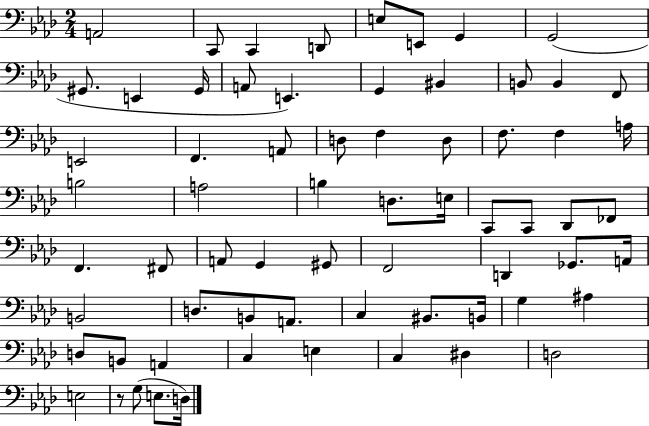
X:1
T:
M:2/4
L:1/8
K:Ab clef=bass
=A,,4 | C,, C,,2 =D,, | =E, =E,, G,,2 | (G,,4 |
^G,,3/2 =E,,2 ^G,,/2 | =A,, =E,,3) | G,,2 ^B,,2 | =B,, =B,,2 F,, |
=E,,4 | F,,3 =A,, | =D, F,2 =D, | F,3/2 F,2 =A,/2 |
=B,4 | =A,4 | =B,2 =D,3/2 =E,/2 | C,, C,, D,, _F,, |
F,,3 ^F,, | =A,, G,,2 ^G,, | F,,4 | =D,,2 _G,,3/2 =A,,/2 |
=B,,4 | =D,3/2 =B,, =A,,3/2 | C,2 ^B,,3/2 =B,,/2 | G,2 ^A,2 |
=D, =B,, =A,,2 | C,2 =E,2 | C,2 ^D,2 | =D,4 |
=E,4 | z (G, =E,3/2 =D,/2) |]